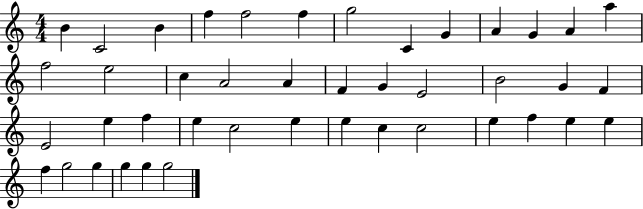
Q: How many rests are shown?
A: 0